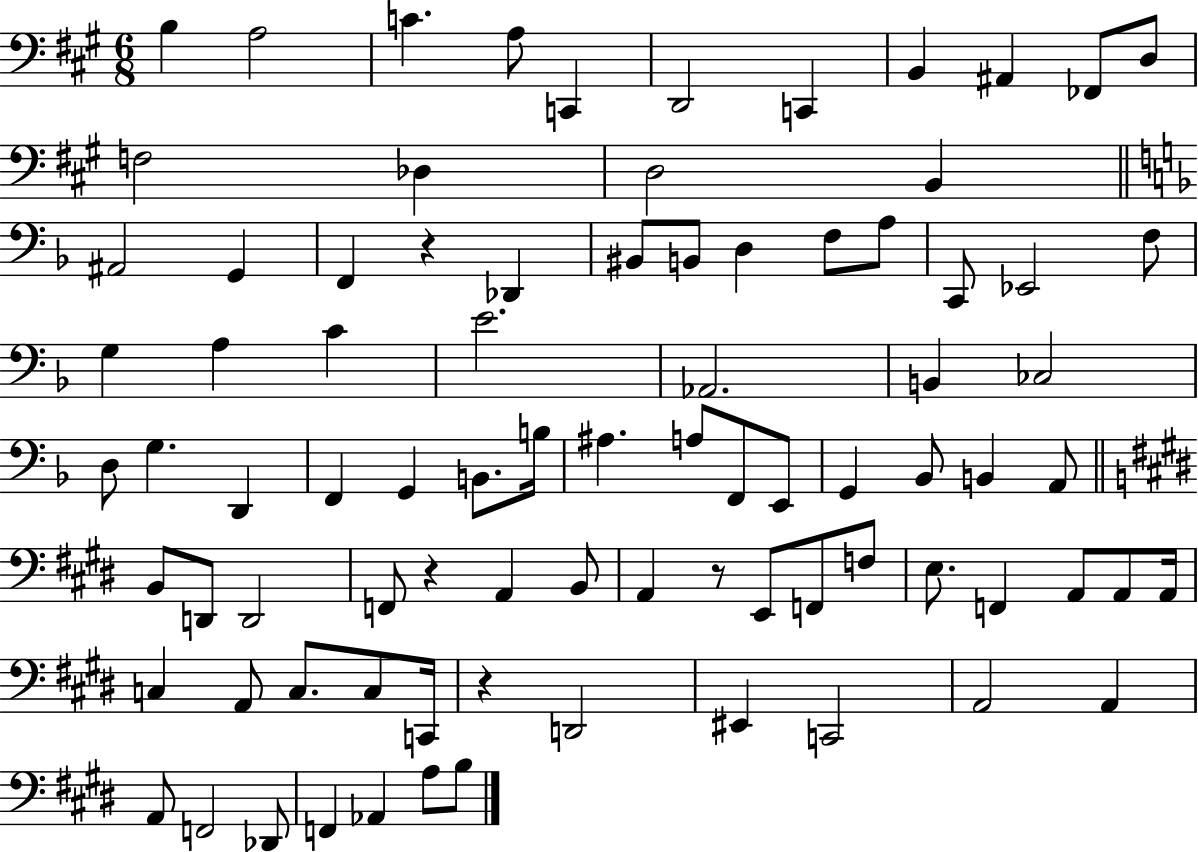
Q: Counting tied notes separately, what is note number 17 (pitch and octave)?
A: G2